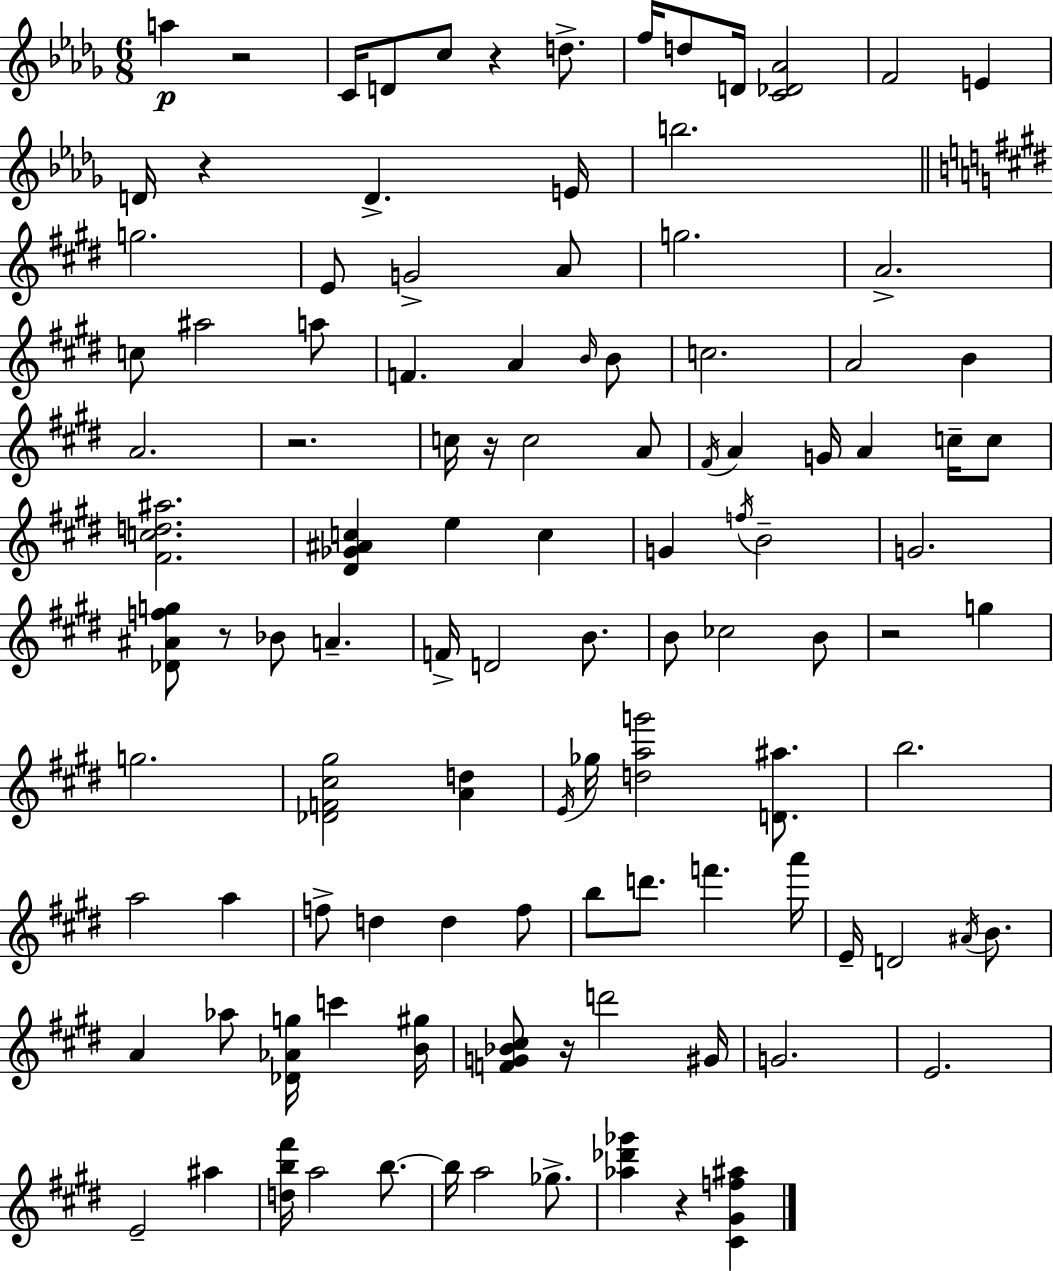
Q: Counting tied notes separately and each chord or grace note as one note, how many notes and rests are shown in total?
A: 110